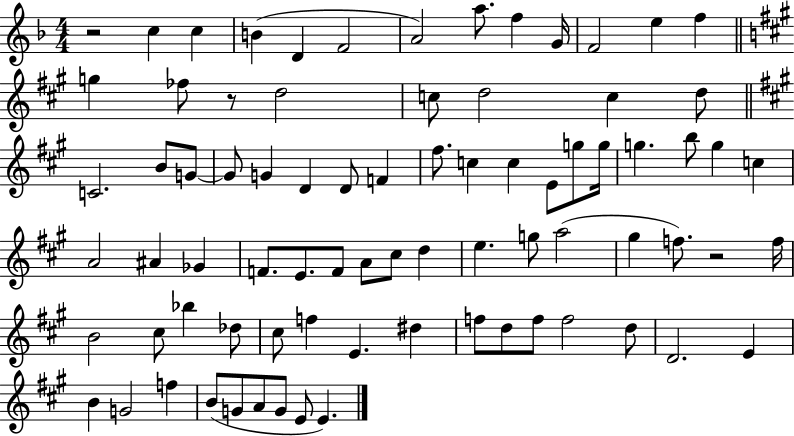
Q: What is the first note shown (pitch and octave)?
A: C5